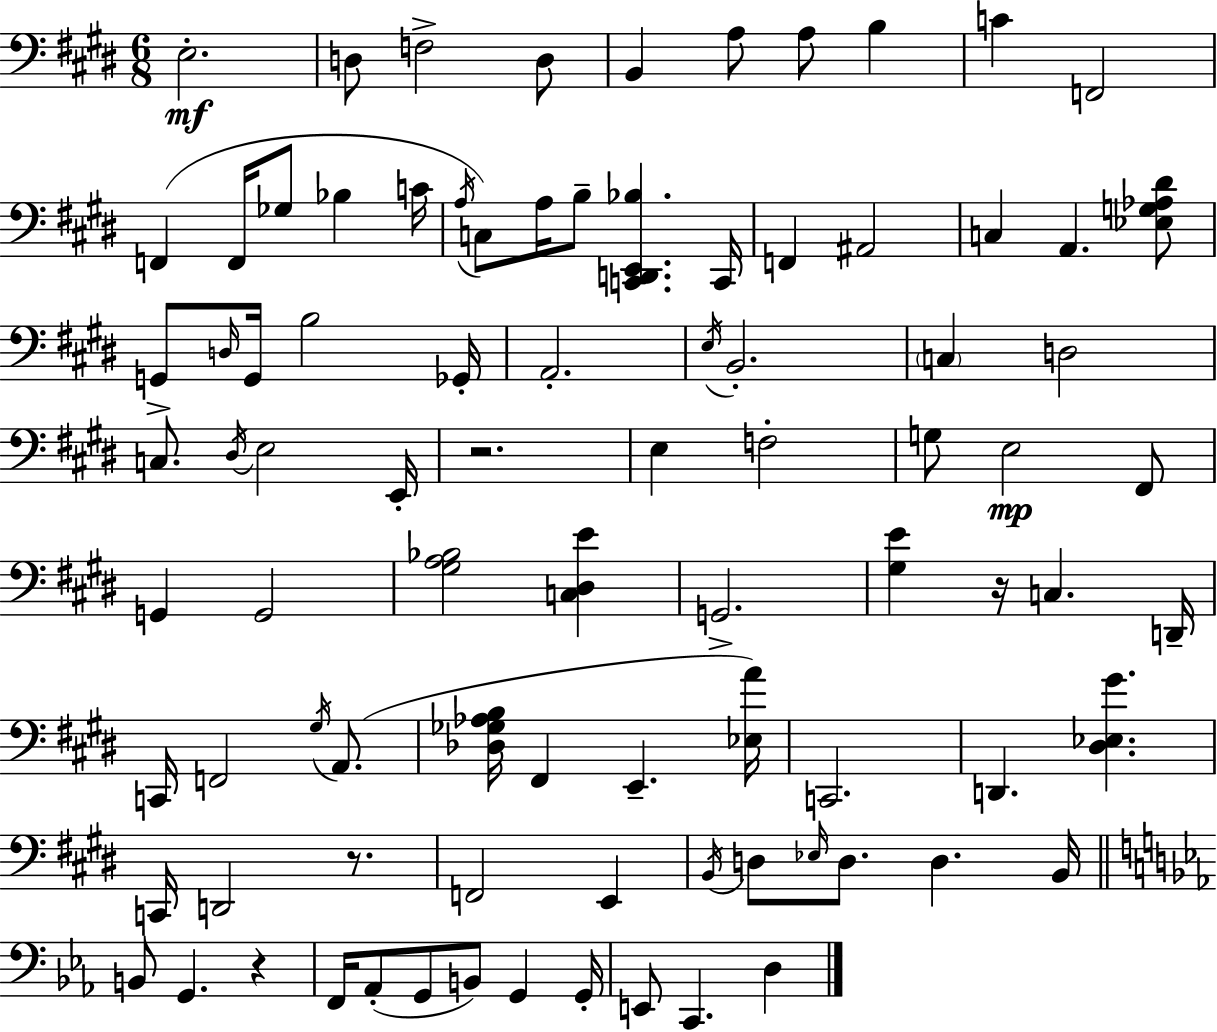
{
  \clef bass
  \numericTimeSignature
  \time 6/8
  \key e \major
  e2.-.\mf | d8 f2-> d8 | b,4 a8 a8 b4 | c'4 f,2 | \break f,4( f,16 ges8 bes4 c'16 | \acciaccatura { a16 }) c8 a16 b8-- <c, d, e, bes>4. c,16 | f,4 ais,2 | c4 a,4. <ees g aes dis'>8 | \break g,8-> \grace { d16 } g,16 b2 ges,16-. | a,2.-. | \acciaccatura { e16 } b,2.-. | \parenthesize c4 d2 | \break c8. \acciaccatura { dis16 } e2 e,16-. | r2. | e4 f2-. | g8 e2\mp fis,8 | \break g,4 g,2 | <gis a bes>2 <c dis e'>4 | g,2.-> | <gis e'>4 r16 c4. d,16-- | \break c,16 f,2 \acciaccatura { gis16 } a,8.( | <des ges aes b>16 fis,4 e,4.-- <ees a'>16) | c,2. | d,4. <dis ees gis'>4. | \break c,16 d,2 r8. | f,2 e,4 | \acciaccatura { b,16 } d8 \grace { ees16 } d8. d4. b,16 | \bar "||" \break \key ees \major b,8 g,4. r4 | f,16 aes,8-.( g,8 b,8) g,4 g,16-. | e,8 c,4. d4 | \bar "|."
}